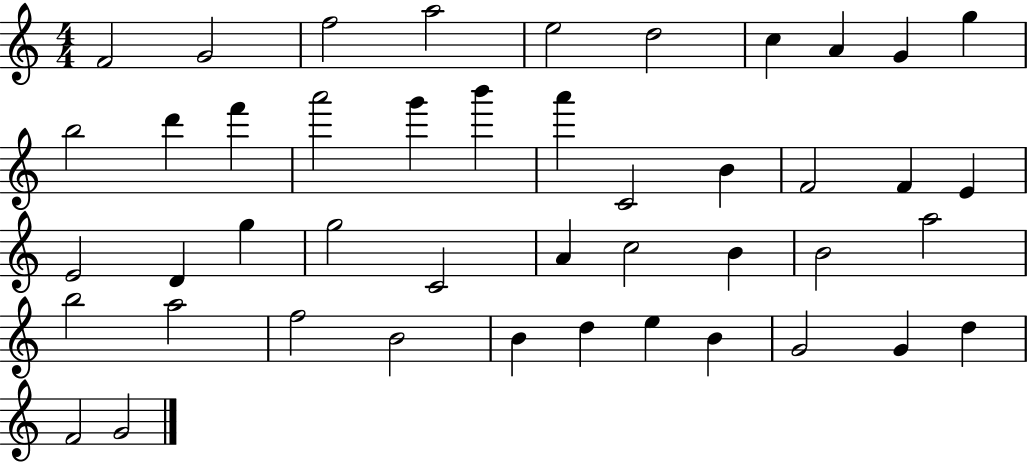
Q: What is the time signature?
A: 4/4